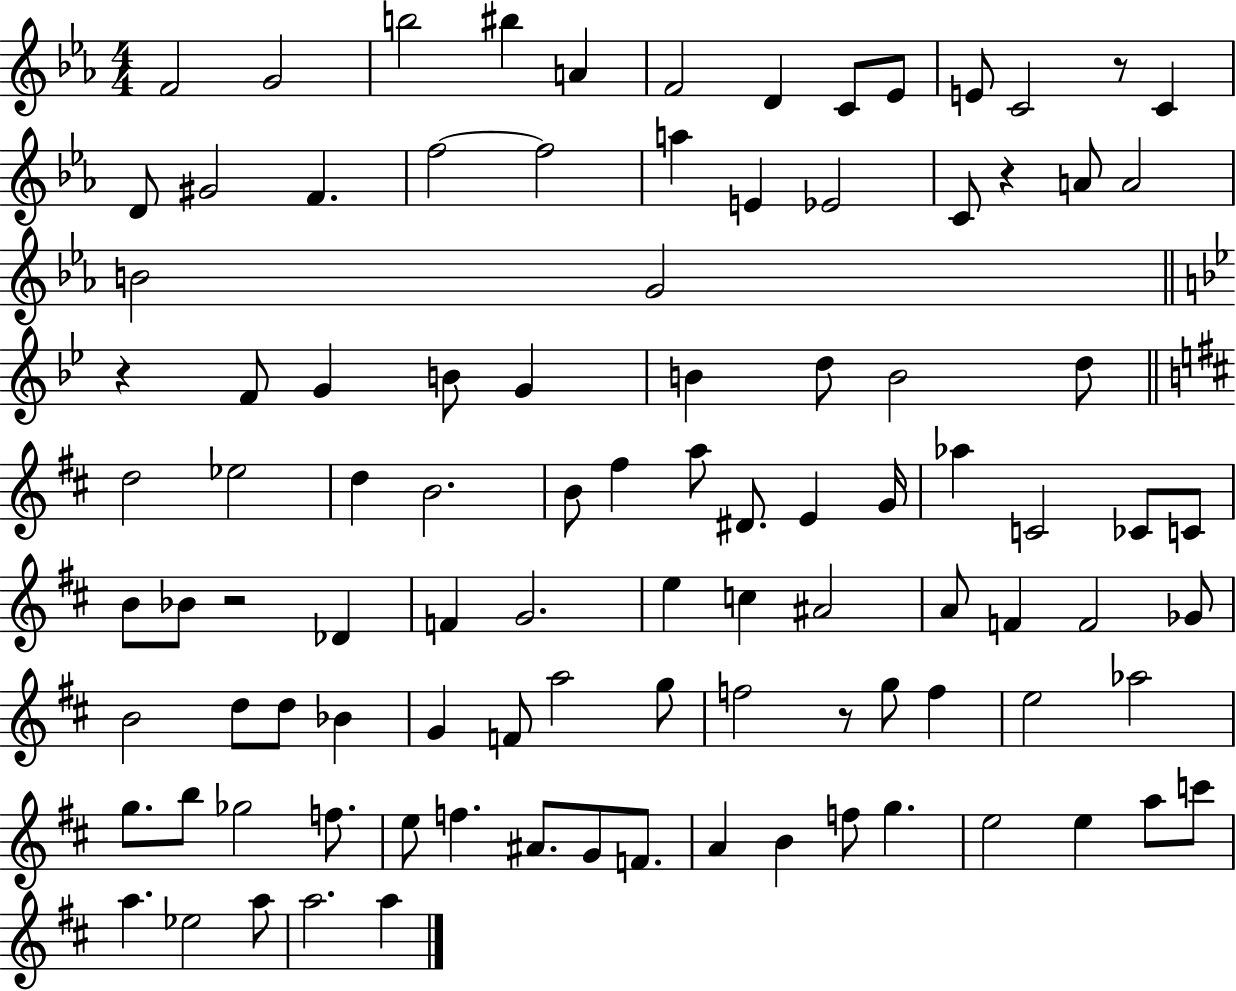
F4/h G4/h B5/h B#5/q A4/q F4/h D4/q C4/e Eb4/e E4/e C4/h R/e C4/q D4/e G#4/h F4/q. F5/h F5/h A5/q E4/q Eb4/h C4/e R/q A4/e A4/h B4/h G4/h R/q F4/e G4/q B4/e G4/q B4/q D5/e B4/h D5/e D5/h Eb5/h D5/q B4/h. B4/e F#5/q A5/e D#4/e. E4/q G4/s Ab5/q C4/h Cb4/e C4/e B4/e Bb4/e R/h Db4/q F4/q G4/h. E5/q C5/q A#4/h A4/e F4/q F4/h Gb4/e B4/h D5/e D5/e Bb4/q G4/q F4/e A5/h G5/e F5/h R/e G5/e F5/q E5/h Ab5/h G5/e. B5/e Gb5/h F5/e. E5/e F5/q. A#4/e. G4/e F4/e. A4/q B4/q F5/e G5/q. E5/h E5/q A5/e C6/e A5/q. Eb5/h A5/e A5/h. A5/q